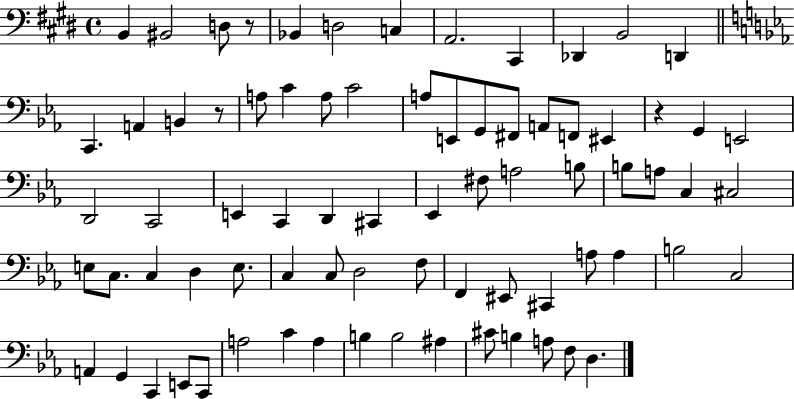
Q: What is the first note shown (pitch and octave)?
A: B2